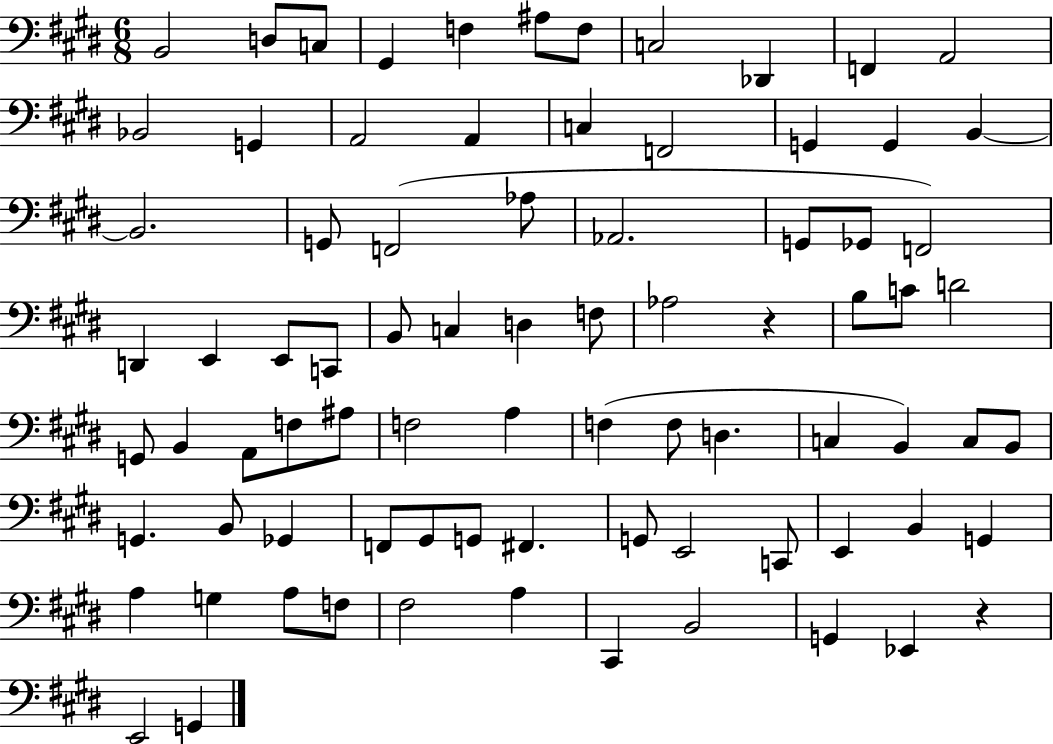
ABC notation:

X:1
T:
M:6/8
L:1/8
K:E clef=bass
B,,4 =D, =C, | G,,2 =F,2 ^A, =F, | =C,4 _D,,2 | =F,,2 A,,4 |
_B,,4 =G,,2 | A,,4 A,,2 | =C,2 =F,,4 | =G,,2 =G,,2 B,,2- |
B,,6 | =G,, (=F,,4 _A, | _A,,6 | =G,, _G,, =F,,4) |
=D,,2 E,,2 E,, =C,, | B,, =C,2 =D,2 =F, | _A,4 z2 | B, =C =D4 |
=G,, B,,2 A,, =F, ^A, | =F,4 A,2 | (=F,2 =F, =D,3 | =C,2 B,,2) =C, B,, |
=G,,3 B,, _G,,2 | =F,, G,, =G,, ^F,,3 | =G,, E,,4 =C,, | E,,2 B,,2 =G,,2 |
A,2 =G,2 A, =F, | F,4 A,2 | C,,2 B,,4 | =G,,2 _E,,2 z2 |
E,,4 =G,,2 |]